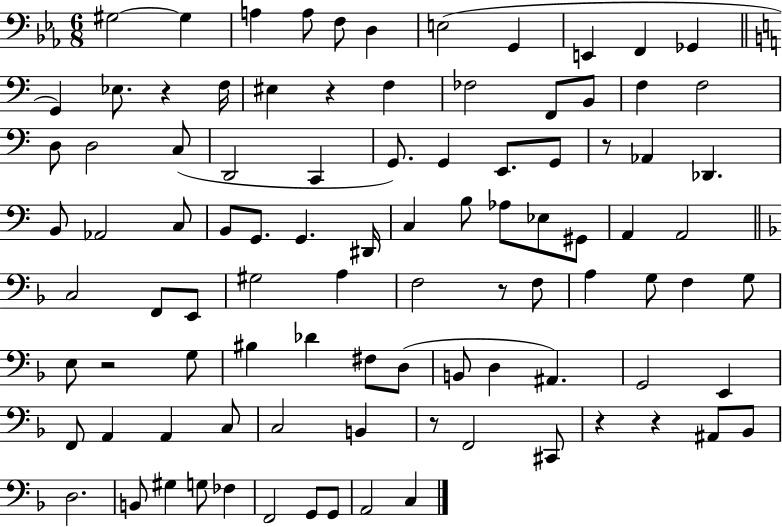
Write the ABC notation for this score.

X:1
T:
M:6/8
L:1/8
K:Eb clef=bass
^G,4- ^G,2 | =A,2 =A, F, D,2 | (=E,4 G,,2 | =E,,2 F,,2 _G,,2 ||
K:C clef=bass
G,,2) _E,3/2 z2 F,/2 | ^E,2 z2 F,2 | _F,4 =F,, B,, | F,2 F,4 |
D, D,4 (C, | D,,4 C,,2 | G,,3/2) G,,2 E,,3/2 G,, | z _A,,2 _D,,3 |
B,, _A,,4 C, | B,, G,,3/2 G,,3 ^D,,/2 | C,2 B, _A, _E, ^G,, | A,,2 A,,4 ||
K:Dm clef=bass
C,4 F,, E,, | ^G,4 A,2 | F,4 z F, | A,2 G, F,2 G, |
E, z4 G, | ^B,2 _D2 ^F, (=D, | =B,, D,2 ^A,,3) | G,,4 E,,2 |
F,, A,,2 A,,2 C, | C,4 =B,,2 | z F,,4 ^C,, | z2 z2 ^A,, B,, |
D,6 | =B,, ^G,2 =G, _F,2 | F,,4 G,, G,, | A,,4 C,2 |]